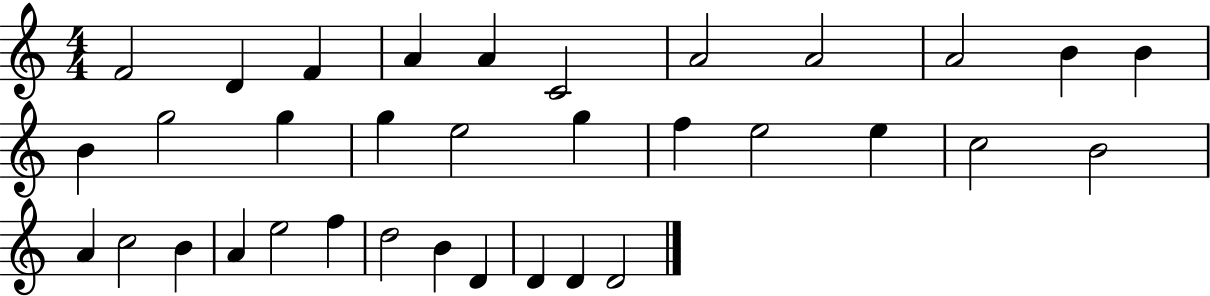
{
  \clef treble
  \numericTimeSignature
  \time 4/4
  \key c \major
  f'2 d'4 f'4 | a'4 a'4 c'2 | a'2 a'2 | a'2 b'4 b'4 | \break b'4 g''2 g''4 | g''4 e''2 g''4 | f''4 e''2 e''4 | c''2 b'2 | \break a'4 c''2 b'4 | a'4 e''2 f''4 | d''2 b'4 d'4 | d'4 d'4 d'2 | \break \bar "|."
}